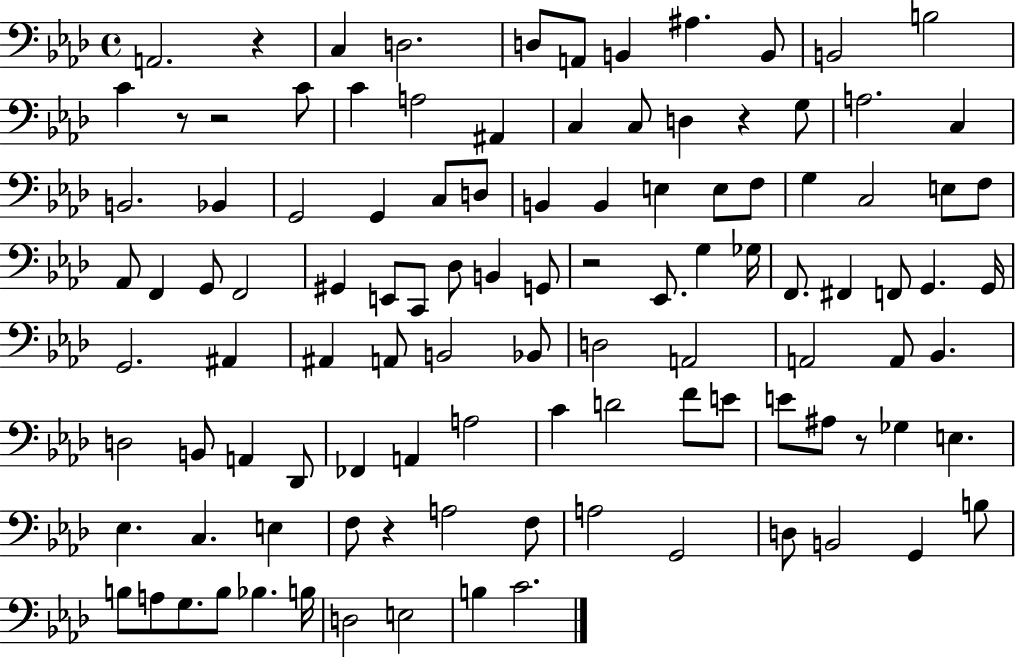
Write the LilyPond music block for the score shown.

{
  \clef bass
  \time 4/4
  \defaultTimeSignature
  \key aes \major
  a,2. r4 | c4 d2. | d8 a,8 b,4 ais4. b,8 | b,2 b2 | \break c'4 r8 r2 c'8 | c'4 a2 ais,4 | c4 c8 d4 r4 g8 | a2. c4 | \break b,2. bes,4 | g,2 g,4 c8 d8 | b,4 b,4 e4 e8 f8 | g4 c2 e8 f8 | \break aes,8 f,4 g,8 f,2 | gis,4 e,8 c,8 des8 b,4 g,8 | r2 ees,8. g4 ges16 | f,8. fis,4 f,8 g,4. g,16 | \break g,2. ais,4 | ais,4 a,8 b,2 bes,8 | d2 a,2 | a,2 a,8 bes,4. | \break d2 b,8 a,4 des,8 | fes,4 a,4 a2 | c'4 d'2 f'8 e'8 | e'8 ais8 r8 ges4 e4. | \break ees4. c4. e4 | f8 r4 a2 f8 | a2 g,2 | d8 b,2 g,4 b8 | \break b8 a8 g8. b8 bes4. b16 | d2 e2 | b4 c'2. | \bar "|."
}